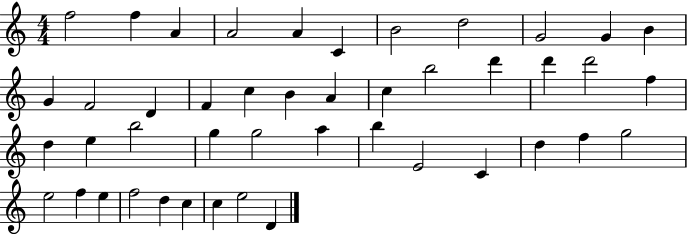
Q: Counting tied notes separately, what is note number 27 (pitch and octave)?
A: B5